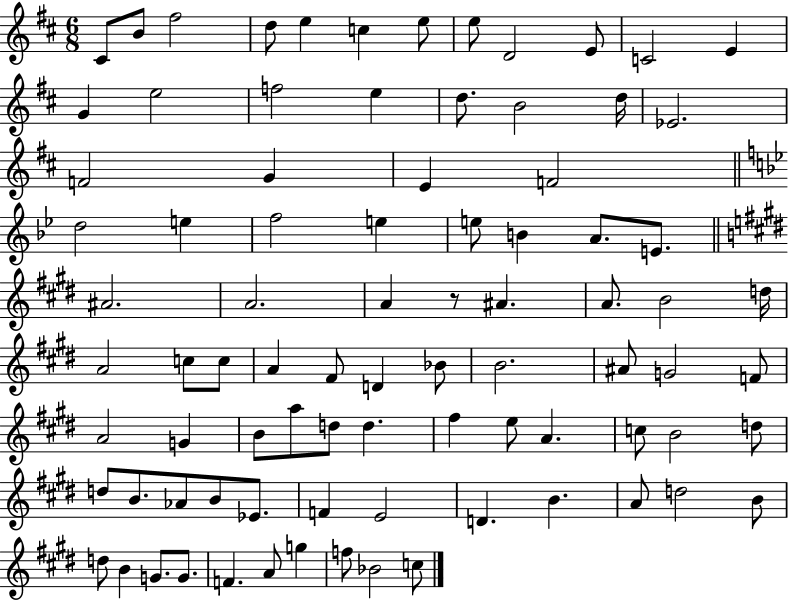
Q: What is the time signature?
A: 6/8